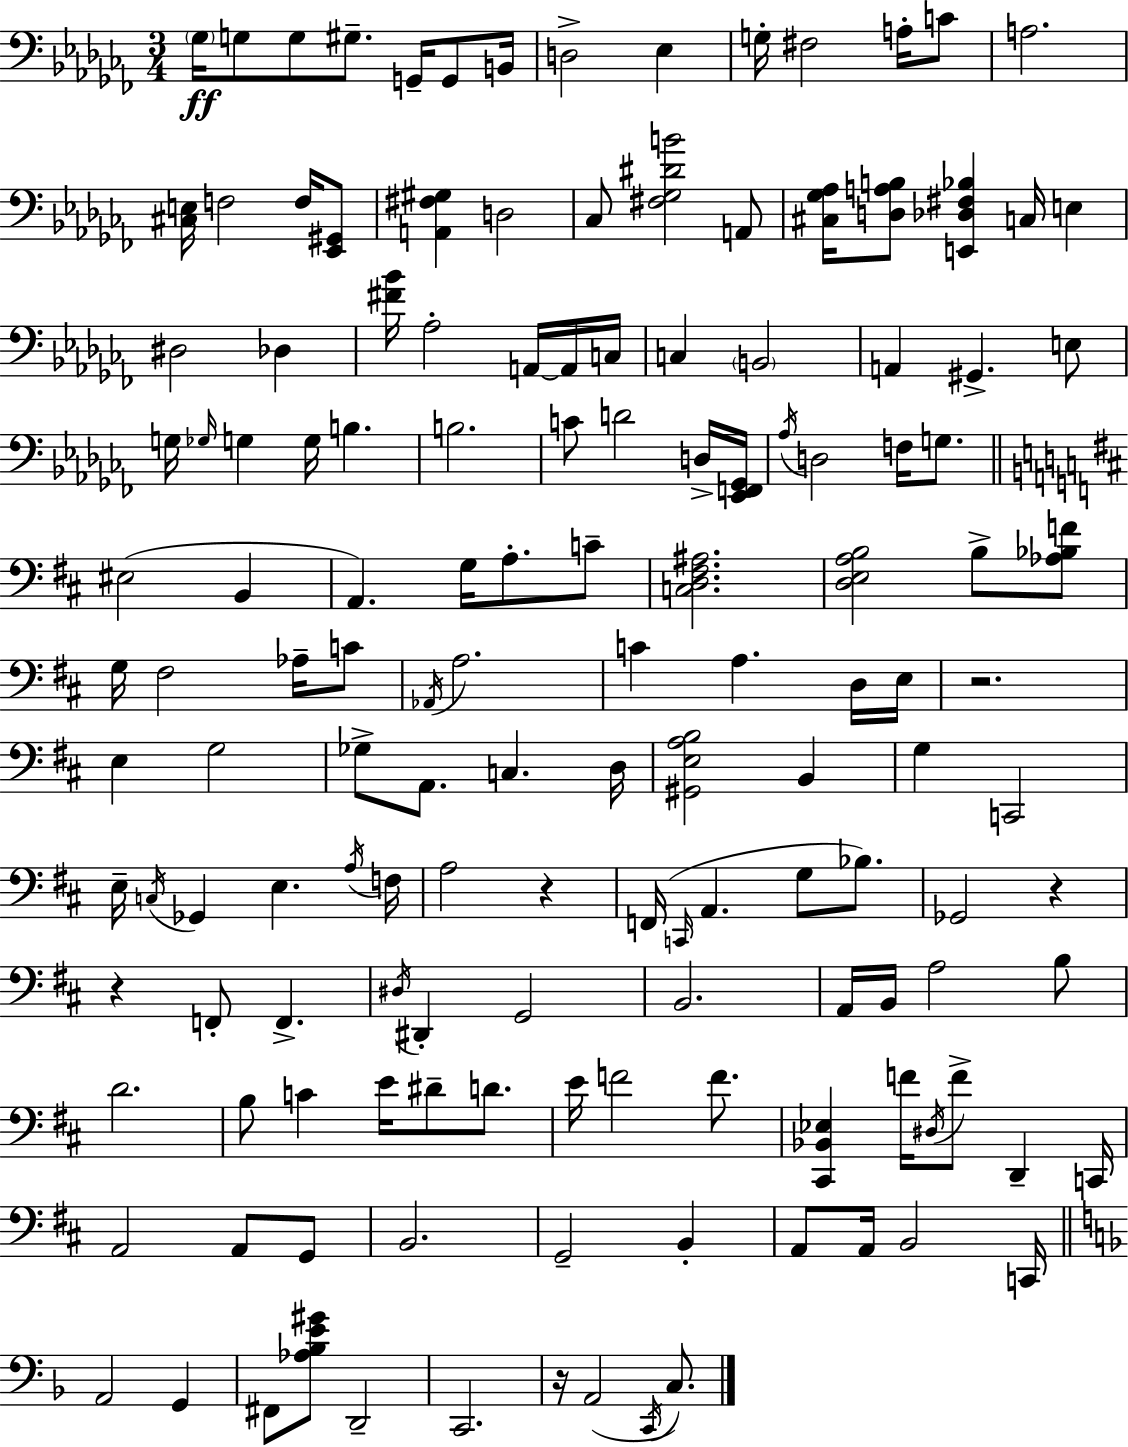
{
  \clef bass
  \numericTimeSignature
  \time 3/4
  \key aes \minor
  \parenthesize ges16\ff g8 g8 gis8.-- g,16-- g,8 b,16 | d2-> ees4 | g16-. fis2 a16-. c'8 | a2. | \break <cis e>16 f2 f16 <ees, gis,>8 | <a, fis gis>4 d2 | ces8 <fis ges dis' b'>2 a,8 | <cis ges aes>16 <d a b>8 <e, des fis bes>4 c16 e4 | \break dis2 des4 | <fis' bes'>16 aes2-. a,16~ a,16 c16 | c4 \parenthesize b,2 | a,4 gis,4.-> e8 | \break g16 \grace { ges16 } g4 g16 b4. | b2. | c'8 d'2 d16-> <ees, f, ges,>16 | \acciaccatura { aes16 } d2 f16 g8. | \break \bar "||" \break \key b \minor eis2( b,4 | a,4.) g16 a8.-. c'8-- | <c d fis ais>2. | <d e a b>2 b8-> <aes bes f'>8 | \break g16 fis2 aes16-- c'8 | \acciaccatura { aes,16 } a2. | c'4 a4. d16 e16 | r2. | \break e4 g2 | ges8-> a,8. c4. d16 | <gis, e a b>2 b,4 | g4 c,2 | \break e16-- \acciaccatura { c16 } ges,4 e4. \acciaccatura { a16 } f16 | a2 r4 | f,16( \grace { c,16 } a,4. g8 bes8.) | ges,2 r4 | \break r4 f,8-. f,4.-> | \acciaccatura { dis16 } dis,4-. g,2 | b,2. | a,16 b,16 a2 b8 | \break d'2. | b8 c'4 e'16 dis'8-- d'8. | e'16 f'2 f'8. | <cis, bes, ees>4 f'16 \acciaccatura { dis16 } f'8-> d,4-- c,16 | \break a,2 a,8 g,8 | b,2. | g,2-- b,4-. | a,8 a,16 b,2 c,16 | \break \bar "||" \break \key f \major a,2 g,4 | fis,8 <aes bes e' gis'>8 d,2-- | c,2. | r16 a,2( \acciaccatura { c,16 } c8.) | \break \bar "|."
}